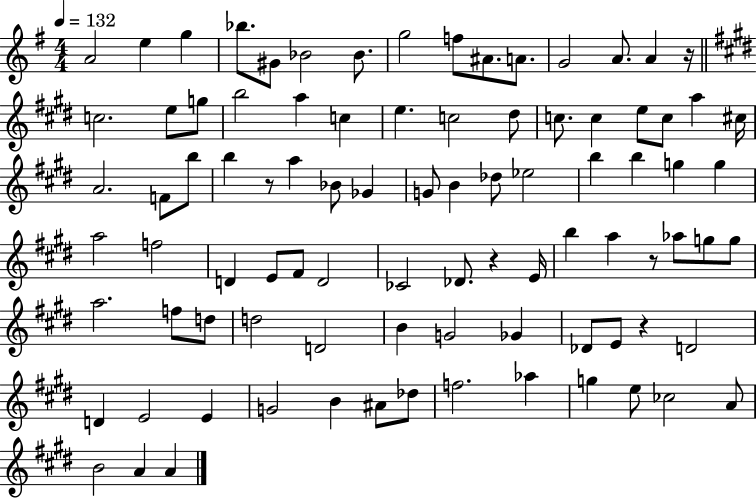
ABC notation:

X:1
T:
M:4/4
L:1/8
Q:1/4=132
K:G
A4 e2 g2 | _b3/2 ^G _B4 _B3/2 | g4 =f ^A3/2 =A3/2 | G4 A3/2 A2 z/2 ||
K:E
=c6 e =g | b4 a2 =c2 | e3 =c4 d | =c3/2 =c2 e =c a2 ^c/2 |
A6 =F b | b2 z a2 _B _G2 | =G B2 _d _e4 | b2 b2 =g2 =g2 |
a4 =f4 | =D2 E F =D4 | _C4 _D3/2 z2 E/2 | b2 a2 z _a =g =g |
a6 =f =d | =d4 =D4 | B2 =G4 _G2 | _D E z2 =D4 |
=D2 E4 E2 | =G4 B2 ^A _d | =f6 _a2 | =g2 e _c4 A |
B4 A2 A2 |]